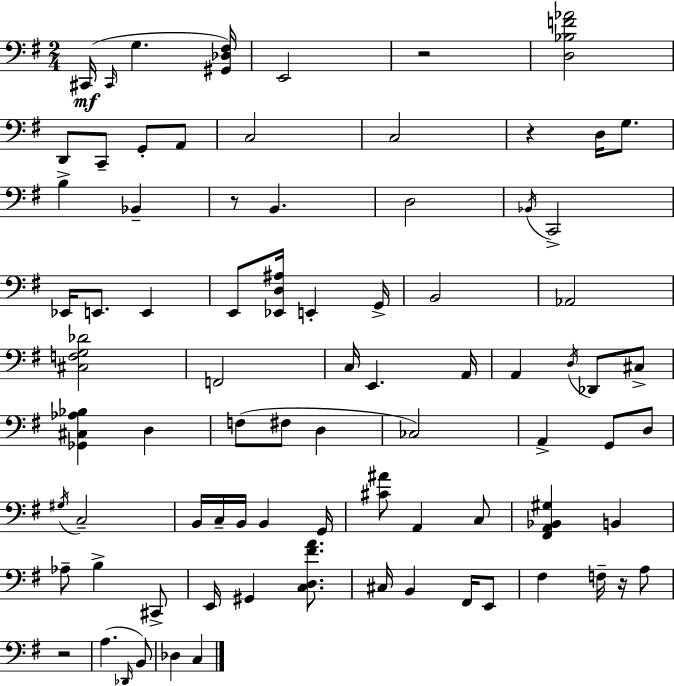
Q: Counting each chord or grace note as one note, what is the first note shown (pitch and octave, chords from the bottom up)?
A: C#2